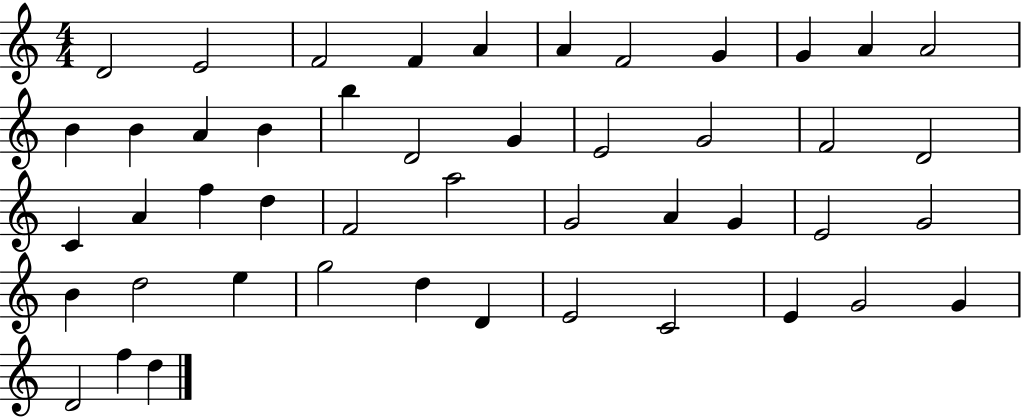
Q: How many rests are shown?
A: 0